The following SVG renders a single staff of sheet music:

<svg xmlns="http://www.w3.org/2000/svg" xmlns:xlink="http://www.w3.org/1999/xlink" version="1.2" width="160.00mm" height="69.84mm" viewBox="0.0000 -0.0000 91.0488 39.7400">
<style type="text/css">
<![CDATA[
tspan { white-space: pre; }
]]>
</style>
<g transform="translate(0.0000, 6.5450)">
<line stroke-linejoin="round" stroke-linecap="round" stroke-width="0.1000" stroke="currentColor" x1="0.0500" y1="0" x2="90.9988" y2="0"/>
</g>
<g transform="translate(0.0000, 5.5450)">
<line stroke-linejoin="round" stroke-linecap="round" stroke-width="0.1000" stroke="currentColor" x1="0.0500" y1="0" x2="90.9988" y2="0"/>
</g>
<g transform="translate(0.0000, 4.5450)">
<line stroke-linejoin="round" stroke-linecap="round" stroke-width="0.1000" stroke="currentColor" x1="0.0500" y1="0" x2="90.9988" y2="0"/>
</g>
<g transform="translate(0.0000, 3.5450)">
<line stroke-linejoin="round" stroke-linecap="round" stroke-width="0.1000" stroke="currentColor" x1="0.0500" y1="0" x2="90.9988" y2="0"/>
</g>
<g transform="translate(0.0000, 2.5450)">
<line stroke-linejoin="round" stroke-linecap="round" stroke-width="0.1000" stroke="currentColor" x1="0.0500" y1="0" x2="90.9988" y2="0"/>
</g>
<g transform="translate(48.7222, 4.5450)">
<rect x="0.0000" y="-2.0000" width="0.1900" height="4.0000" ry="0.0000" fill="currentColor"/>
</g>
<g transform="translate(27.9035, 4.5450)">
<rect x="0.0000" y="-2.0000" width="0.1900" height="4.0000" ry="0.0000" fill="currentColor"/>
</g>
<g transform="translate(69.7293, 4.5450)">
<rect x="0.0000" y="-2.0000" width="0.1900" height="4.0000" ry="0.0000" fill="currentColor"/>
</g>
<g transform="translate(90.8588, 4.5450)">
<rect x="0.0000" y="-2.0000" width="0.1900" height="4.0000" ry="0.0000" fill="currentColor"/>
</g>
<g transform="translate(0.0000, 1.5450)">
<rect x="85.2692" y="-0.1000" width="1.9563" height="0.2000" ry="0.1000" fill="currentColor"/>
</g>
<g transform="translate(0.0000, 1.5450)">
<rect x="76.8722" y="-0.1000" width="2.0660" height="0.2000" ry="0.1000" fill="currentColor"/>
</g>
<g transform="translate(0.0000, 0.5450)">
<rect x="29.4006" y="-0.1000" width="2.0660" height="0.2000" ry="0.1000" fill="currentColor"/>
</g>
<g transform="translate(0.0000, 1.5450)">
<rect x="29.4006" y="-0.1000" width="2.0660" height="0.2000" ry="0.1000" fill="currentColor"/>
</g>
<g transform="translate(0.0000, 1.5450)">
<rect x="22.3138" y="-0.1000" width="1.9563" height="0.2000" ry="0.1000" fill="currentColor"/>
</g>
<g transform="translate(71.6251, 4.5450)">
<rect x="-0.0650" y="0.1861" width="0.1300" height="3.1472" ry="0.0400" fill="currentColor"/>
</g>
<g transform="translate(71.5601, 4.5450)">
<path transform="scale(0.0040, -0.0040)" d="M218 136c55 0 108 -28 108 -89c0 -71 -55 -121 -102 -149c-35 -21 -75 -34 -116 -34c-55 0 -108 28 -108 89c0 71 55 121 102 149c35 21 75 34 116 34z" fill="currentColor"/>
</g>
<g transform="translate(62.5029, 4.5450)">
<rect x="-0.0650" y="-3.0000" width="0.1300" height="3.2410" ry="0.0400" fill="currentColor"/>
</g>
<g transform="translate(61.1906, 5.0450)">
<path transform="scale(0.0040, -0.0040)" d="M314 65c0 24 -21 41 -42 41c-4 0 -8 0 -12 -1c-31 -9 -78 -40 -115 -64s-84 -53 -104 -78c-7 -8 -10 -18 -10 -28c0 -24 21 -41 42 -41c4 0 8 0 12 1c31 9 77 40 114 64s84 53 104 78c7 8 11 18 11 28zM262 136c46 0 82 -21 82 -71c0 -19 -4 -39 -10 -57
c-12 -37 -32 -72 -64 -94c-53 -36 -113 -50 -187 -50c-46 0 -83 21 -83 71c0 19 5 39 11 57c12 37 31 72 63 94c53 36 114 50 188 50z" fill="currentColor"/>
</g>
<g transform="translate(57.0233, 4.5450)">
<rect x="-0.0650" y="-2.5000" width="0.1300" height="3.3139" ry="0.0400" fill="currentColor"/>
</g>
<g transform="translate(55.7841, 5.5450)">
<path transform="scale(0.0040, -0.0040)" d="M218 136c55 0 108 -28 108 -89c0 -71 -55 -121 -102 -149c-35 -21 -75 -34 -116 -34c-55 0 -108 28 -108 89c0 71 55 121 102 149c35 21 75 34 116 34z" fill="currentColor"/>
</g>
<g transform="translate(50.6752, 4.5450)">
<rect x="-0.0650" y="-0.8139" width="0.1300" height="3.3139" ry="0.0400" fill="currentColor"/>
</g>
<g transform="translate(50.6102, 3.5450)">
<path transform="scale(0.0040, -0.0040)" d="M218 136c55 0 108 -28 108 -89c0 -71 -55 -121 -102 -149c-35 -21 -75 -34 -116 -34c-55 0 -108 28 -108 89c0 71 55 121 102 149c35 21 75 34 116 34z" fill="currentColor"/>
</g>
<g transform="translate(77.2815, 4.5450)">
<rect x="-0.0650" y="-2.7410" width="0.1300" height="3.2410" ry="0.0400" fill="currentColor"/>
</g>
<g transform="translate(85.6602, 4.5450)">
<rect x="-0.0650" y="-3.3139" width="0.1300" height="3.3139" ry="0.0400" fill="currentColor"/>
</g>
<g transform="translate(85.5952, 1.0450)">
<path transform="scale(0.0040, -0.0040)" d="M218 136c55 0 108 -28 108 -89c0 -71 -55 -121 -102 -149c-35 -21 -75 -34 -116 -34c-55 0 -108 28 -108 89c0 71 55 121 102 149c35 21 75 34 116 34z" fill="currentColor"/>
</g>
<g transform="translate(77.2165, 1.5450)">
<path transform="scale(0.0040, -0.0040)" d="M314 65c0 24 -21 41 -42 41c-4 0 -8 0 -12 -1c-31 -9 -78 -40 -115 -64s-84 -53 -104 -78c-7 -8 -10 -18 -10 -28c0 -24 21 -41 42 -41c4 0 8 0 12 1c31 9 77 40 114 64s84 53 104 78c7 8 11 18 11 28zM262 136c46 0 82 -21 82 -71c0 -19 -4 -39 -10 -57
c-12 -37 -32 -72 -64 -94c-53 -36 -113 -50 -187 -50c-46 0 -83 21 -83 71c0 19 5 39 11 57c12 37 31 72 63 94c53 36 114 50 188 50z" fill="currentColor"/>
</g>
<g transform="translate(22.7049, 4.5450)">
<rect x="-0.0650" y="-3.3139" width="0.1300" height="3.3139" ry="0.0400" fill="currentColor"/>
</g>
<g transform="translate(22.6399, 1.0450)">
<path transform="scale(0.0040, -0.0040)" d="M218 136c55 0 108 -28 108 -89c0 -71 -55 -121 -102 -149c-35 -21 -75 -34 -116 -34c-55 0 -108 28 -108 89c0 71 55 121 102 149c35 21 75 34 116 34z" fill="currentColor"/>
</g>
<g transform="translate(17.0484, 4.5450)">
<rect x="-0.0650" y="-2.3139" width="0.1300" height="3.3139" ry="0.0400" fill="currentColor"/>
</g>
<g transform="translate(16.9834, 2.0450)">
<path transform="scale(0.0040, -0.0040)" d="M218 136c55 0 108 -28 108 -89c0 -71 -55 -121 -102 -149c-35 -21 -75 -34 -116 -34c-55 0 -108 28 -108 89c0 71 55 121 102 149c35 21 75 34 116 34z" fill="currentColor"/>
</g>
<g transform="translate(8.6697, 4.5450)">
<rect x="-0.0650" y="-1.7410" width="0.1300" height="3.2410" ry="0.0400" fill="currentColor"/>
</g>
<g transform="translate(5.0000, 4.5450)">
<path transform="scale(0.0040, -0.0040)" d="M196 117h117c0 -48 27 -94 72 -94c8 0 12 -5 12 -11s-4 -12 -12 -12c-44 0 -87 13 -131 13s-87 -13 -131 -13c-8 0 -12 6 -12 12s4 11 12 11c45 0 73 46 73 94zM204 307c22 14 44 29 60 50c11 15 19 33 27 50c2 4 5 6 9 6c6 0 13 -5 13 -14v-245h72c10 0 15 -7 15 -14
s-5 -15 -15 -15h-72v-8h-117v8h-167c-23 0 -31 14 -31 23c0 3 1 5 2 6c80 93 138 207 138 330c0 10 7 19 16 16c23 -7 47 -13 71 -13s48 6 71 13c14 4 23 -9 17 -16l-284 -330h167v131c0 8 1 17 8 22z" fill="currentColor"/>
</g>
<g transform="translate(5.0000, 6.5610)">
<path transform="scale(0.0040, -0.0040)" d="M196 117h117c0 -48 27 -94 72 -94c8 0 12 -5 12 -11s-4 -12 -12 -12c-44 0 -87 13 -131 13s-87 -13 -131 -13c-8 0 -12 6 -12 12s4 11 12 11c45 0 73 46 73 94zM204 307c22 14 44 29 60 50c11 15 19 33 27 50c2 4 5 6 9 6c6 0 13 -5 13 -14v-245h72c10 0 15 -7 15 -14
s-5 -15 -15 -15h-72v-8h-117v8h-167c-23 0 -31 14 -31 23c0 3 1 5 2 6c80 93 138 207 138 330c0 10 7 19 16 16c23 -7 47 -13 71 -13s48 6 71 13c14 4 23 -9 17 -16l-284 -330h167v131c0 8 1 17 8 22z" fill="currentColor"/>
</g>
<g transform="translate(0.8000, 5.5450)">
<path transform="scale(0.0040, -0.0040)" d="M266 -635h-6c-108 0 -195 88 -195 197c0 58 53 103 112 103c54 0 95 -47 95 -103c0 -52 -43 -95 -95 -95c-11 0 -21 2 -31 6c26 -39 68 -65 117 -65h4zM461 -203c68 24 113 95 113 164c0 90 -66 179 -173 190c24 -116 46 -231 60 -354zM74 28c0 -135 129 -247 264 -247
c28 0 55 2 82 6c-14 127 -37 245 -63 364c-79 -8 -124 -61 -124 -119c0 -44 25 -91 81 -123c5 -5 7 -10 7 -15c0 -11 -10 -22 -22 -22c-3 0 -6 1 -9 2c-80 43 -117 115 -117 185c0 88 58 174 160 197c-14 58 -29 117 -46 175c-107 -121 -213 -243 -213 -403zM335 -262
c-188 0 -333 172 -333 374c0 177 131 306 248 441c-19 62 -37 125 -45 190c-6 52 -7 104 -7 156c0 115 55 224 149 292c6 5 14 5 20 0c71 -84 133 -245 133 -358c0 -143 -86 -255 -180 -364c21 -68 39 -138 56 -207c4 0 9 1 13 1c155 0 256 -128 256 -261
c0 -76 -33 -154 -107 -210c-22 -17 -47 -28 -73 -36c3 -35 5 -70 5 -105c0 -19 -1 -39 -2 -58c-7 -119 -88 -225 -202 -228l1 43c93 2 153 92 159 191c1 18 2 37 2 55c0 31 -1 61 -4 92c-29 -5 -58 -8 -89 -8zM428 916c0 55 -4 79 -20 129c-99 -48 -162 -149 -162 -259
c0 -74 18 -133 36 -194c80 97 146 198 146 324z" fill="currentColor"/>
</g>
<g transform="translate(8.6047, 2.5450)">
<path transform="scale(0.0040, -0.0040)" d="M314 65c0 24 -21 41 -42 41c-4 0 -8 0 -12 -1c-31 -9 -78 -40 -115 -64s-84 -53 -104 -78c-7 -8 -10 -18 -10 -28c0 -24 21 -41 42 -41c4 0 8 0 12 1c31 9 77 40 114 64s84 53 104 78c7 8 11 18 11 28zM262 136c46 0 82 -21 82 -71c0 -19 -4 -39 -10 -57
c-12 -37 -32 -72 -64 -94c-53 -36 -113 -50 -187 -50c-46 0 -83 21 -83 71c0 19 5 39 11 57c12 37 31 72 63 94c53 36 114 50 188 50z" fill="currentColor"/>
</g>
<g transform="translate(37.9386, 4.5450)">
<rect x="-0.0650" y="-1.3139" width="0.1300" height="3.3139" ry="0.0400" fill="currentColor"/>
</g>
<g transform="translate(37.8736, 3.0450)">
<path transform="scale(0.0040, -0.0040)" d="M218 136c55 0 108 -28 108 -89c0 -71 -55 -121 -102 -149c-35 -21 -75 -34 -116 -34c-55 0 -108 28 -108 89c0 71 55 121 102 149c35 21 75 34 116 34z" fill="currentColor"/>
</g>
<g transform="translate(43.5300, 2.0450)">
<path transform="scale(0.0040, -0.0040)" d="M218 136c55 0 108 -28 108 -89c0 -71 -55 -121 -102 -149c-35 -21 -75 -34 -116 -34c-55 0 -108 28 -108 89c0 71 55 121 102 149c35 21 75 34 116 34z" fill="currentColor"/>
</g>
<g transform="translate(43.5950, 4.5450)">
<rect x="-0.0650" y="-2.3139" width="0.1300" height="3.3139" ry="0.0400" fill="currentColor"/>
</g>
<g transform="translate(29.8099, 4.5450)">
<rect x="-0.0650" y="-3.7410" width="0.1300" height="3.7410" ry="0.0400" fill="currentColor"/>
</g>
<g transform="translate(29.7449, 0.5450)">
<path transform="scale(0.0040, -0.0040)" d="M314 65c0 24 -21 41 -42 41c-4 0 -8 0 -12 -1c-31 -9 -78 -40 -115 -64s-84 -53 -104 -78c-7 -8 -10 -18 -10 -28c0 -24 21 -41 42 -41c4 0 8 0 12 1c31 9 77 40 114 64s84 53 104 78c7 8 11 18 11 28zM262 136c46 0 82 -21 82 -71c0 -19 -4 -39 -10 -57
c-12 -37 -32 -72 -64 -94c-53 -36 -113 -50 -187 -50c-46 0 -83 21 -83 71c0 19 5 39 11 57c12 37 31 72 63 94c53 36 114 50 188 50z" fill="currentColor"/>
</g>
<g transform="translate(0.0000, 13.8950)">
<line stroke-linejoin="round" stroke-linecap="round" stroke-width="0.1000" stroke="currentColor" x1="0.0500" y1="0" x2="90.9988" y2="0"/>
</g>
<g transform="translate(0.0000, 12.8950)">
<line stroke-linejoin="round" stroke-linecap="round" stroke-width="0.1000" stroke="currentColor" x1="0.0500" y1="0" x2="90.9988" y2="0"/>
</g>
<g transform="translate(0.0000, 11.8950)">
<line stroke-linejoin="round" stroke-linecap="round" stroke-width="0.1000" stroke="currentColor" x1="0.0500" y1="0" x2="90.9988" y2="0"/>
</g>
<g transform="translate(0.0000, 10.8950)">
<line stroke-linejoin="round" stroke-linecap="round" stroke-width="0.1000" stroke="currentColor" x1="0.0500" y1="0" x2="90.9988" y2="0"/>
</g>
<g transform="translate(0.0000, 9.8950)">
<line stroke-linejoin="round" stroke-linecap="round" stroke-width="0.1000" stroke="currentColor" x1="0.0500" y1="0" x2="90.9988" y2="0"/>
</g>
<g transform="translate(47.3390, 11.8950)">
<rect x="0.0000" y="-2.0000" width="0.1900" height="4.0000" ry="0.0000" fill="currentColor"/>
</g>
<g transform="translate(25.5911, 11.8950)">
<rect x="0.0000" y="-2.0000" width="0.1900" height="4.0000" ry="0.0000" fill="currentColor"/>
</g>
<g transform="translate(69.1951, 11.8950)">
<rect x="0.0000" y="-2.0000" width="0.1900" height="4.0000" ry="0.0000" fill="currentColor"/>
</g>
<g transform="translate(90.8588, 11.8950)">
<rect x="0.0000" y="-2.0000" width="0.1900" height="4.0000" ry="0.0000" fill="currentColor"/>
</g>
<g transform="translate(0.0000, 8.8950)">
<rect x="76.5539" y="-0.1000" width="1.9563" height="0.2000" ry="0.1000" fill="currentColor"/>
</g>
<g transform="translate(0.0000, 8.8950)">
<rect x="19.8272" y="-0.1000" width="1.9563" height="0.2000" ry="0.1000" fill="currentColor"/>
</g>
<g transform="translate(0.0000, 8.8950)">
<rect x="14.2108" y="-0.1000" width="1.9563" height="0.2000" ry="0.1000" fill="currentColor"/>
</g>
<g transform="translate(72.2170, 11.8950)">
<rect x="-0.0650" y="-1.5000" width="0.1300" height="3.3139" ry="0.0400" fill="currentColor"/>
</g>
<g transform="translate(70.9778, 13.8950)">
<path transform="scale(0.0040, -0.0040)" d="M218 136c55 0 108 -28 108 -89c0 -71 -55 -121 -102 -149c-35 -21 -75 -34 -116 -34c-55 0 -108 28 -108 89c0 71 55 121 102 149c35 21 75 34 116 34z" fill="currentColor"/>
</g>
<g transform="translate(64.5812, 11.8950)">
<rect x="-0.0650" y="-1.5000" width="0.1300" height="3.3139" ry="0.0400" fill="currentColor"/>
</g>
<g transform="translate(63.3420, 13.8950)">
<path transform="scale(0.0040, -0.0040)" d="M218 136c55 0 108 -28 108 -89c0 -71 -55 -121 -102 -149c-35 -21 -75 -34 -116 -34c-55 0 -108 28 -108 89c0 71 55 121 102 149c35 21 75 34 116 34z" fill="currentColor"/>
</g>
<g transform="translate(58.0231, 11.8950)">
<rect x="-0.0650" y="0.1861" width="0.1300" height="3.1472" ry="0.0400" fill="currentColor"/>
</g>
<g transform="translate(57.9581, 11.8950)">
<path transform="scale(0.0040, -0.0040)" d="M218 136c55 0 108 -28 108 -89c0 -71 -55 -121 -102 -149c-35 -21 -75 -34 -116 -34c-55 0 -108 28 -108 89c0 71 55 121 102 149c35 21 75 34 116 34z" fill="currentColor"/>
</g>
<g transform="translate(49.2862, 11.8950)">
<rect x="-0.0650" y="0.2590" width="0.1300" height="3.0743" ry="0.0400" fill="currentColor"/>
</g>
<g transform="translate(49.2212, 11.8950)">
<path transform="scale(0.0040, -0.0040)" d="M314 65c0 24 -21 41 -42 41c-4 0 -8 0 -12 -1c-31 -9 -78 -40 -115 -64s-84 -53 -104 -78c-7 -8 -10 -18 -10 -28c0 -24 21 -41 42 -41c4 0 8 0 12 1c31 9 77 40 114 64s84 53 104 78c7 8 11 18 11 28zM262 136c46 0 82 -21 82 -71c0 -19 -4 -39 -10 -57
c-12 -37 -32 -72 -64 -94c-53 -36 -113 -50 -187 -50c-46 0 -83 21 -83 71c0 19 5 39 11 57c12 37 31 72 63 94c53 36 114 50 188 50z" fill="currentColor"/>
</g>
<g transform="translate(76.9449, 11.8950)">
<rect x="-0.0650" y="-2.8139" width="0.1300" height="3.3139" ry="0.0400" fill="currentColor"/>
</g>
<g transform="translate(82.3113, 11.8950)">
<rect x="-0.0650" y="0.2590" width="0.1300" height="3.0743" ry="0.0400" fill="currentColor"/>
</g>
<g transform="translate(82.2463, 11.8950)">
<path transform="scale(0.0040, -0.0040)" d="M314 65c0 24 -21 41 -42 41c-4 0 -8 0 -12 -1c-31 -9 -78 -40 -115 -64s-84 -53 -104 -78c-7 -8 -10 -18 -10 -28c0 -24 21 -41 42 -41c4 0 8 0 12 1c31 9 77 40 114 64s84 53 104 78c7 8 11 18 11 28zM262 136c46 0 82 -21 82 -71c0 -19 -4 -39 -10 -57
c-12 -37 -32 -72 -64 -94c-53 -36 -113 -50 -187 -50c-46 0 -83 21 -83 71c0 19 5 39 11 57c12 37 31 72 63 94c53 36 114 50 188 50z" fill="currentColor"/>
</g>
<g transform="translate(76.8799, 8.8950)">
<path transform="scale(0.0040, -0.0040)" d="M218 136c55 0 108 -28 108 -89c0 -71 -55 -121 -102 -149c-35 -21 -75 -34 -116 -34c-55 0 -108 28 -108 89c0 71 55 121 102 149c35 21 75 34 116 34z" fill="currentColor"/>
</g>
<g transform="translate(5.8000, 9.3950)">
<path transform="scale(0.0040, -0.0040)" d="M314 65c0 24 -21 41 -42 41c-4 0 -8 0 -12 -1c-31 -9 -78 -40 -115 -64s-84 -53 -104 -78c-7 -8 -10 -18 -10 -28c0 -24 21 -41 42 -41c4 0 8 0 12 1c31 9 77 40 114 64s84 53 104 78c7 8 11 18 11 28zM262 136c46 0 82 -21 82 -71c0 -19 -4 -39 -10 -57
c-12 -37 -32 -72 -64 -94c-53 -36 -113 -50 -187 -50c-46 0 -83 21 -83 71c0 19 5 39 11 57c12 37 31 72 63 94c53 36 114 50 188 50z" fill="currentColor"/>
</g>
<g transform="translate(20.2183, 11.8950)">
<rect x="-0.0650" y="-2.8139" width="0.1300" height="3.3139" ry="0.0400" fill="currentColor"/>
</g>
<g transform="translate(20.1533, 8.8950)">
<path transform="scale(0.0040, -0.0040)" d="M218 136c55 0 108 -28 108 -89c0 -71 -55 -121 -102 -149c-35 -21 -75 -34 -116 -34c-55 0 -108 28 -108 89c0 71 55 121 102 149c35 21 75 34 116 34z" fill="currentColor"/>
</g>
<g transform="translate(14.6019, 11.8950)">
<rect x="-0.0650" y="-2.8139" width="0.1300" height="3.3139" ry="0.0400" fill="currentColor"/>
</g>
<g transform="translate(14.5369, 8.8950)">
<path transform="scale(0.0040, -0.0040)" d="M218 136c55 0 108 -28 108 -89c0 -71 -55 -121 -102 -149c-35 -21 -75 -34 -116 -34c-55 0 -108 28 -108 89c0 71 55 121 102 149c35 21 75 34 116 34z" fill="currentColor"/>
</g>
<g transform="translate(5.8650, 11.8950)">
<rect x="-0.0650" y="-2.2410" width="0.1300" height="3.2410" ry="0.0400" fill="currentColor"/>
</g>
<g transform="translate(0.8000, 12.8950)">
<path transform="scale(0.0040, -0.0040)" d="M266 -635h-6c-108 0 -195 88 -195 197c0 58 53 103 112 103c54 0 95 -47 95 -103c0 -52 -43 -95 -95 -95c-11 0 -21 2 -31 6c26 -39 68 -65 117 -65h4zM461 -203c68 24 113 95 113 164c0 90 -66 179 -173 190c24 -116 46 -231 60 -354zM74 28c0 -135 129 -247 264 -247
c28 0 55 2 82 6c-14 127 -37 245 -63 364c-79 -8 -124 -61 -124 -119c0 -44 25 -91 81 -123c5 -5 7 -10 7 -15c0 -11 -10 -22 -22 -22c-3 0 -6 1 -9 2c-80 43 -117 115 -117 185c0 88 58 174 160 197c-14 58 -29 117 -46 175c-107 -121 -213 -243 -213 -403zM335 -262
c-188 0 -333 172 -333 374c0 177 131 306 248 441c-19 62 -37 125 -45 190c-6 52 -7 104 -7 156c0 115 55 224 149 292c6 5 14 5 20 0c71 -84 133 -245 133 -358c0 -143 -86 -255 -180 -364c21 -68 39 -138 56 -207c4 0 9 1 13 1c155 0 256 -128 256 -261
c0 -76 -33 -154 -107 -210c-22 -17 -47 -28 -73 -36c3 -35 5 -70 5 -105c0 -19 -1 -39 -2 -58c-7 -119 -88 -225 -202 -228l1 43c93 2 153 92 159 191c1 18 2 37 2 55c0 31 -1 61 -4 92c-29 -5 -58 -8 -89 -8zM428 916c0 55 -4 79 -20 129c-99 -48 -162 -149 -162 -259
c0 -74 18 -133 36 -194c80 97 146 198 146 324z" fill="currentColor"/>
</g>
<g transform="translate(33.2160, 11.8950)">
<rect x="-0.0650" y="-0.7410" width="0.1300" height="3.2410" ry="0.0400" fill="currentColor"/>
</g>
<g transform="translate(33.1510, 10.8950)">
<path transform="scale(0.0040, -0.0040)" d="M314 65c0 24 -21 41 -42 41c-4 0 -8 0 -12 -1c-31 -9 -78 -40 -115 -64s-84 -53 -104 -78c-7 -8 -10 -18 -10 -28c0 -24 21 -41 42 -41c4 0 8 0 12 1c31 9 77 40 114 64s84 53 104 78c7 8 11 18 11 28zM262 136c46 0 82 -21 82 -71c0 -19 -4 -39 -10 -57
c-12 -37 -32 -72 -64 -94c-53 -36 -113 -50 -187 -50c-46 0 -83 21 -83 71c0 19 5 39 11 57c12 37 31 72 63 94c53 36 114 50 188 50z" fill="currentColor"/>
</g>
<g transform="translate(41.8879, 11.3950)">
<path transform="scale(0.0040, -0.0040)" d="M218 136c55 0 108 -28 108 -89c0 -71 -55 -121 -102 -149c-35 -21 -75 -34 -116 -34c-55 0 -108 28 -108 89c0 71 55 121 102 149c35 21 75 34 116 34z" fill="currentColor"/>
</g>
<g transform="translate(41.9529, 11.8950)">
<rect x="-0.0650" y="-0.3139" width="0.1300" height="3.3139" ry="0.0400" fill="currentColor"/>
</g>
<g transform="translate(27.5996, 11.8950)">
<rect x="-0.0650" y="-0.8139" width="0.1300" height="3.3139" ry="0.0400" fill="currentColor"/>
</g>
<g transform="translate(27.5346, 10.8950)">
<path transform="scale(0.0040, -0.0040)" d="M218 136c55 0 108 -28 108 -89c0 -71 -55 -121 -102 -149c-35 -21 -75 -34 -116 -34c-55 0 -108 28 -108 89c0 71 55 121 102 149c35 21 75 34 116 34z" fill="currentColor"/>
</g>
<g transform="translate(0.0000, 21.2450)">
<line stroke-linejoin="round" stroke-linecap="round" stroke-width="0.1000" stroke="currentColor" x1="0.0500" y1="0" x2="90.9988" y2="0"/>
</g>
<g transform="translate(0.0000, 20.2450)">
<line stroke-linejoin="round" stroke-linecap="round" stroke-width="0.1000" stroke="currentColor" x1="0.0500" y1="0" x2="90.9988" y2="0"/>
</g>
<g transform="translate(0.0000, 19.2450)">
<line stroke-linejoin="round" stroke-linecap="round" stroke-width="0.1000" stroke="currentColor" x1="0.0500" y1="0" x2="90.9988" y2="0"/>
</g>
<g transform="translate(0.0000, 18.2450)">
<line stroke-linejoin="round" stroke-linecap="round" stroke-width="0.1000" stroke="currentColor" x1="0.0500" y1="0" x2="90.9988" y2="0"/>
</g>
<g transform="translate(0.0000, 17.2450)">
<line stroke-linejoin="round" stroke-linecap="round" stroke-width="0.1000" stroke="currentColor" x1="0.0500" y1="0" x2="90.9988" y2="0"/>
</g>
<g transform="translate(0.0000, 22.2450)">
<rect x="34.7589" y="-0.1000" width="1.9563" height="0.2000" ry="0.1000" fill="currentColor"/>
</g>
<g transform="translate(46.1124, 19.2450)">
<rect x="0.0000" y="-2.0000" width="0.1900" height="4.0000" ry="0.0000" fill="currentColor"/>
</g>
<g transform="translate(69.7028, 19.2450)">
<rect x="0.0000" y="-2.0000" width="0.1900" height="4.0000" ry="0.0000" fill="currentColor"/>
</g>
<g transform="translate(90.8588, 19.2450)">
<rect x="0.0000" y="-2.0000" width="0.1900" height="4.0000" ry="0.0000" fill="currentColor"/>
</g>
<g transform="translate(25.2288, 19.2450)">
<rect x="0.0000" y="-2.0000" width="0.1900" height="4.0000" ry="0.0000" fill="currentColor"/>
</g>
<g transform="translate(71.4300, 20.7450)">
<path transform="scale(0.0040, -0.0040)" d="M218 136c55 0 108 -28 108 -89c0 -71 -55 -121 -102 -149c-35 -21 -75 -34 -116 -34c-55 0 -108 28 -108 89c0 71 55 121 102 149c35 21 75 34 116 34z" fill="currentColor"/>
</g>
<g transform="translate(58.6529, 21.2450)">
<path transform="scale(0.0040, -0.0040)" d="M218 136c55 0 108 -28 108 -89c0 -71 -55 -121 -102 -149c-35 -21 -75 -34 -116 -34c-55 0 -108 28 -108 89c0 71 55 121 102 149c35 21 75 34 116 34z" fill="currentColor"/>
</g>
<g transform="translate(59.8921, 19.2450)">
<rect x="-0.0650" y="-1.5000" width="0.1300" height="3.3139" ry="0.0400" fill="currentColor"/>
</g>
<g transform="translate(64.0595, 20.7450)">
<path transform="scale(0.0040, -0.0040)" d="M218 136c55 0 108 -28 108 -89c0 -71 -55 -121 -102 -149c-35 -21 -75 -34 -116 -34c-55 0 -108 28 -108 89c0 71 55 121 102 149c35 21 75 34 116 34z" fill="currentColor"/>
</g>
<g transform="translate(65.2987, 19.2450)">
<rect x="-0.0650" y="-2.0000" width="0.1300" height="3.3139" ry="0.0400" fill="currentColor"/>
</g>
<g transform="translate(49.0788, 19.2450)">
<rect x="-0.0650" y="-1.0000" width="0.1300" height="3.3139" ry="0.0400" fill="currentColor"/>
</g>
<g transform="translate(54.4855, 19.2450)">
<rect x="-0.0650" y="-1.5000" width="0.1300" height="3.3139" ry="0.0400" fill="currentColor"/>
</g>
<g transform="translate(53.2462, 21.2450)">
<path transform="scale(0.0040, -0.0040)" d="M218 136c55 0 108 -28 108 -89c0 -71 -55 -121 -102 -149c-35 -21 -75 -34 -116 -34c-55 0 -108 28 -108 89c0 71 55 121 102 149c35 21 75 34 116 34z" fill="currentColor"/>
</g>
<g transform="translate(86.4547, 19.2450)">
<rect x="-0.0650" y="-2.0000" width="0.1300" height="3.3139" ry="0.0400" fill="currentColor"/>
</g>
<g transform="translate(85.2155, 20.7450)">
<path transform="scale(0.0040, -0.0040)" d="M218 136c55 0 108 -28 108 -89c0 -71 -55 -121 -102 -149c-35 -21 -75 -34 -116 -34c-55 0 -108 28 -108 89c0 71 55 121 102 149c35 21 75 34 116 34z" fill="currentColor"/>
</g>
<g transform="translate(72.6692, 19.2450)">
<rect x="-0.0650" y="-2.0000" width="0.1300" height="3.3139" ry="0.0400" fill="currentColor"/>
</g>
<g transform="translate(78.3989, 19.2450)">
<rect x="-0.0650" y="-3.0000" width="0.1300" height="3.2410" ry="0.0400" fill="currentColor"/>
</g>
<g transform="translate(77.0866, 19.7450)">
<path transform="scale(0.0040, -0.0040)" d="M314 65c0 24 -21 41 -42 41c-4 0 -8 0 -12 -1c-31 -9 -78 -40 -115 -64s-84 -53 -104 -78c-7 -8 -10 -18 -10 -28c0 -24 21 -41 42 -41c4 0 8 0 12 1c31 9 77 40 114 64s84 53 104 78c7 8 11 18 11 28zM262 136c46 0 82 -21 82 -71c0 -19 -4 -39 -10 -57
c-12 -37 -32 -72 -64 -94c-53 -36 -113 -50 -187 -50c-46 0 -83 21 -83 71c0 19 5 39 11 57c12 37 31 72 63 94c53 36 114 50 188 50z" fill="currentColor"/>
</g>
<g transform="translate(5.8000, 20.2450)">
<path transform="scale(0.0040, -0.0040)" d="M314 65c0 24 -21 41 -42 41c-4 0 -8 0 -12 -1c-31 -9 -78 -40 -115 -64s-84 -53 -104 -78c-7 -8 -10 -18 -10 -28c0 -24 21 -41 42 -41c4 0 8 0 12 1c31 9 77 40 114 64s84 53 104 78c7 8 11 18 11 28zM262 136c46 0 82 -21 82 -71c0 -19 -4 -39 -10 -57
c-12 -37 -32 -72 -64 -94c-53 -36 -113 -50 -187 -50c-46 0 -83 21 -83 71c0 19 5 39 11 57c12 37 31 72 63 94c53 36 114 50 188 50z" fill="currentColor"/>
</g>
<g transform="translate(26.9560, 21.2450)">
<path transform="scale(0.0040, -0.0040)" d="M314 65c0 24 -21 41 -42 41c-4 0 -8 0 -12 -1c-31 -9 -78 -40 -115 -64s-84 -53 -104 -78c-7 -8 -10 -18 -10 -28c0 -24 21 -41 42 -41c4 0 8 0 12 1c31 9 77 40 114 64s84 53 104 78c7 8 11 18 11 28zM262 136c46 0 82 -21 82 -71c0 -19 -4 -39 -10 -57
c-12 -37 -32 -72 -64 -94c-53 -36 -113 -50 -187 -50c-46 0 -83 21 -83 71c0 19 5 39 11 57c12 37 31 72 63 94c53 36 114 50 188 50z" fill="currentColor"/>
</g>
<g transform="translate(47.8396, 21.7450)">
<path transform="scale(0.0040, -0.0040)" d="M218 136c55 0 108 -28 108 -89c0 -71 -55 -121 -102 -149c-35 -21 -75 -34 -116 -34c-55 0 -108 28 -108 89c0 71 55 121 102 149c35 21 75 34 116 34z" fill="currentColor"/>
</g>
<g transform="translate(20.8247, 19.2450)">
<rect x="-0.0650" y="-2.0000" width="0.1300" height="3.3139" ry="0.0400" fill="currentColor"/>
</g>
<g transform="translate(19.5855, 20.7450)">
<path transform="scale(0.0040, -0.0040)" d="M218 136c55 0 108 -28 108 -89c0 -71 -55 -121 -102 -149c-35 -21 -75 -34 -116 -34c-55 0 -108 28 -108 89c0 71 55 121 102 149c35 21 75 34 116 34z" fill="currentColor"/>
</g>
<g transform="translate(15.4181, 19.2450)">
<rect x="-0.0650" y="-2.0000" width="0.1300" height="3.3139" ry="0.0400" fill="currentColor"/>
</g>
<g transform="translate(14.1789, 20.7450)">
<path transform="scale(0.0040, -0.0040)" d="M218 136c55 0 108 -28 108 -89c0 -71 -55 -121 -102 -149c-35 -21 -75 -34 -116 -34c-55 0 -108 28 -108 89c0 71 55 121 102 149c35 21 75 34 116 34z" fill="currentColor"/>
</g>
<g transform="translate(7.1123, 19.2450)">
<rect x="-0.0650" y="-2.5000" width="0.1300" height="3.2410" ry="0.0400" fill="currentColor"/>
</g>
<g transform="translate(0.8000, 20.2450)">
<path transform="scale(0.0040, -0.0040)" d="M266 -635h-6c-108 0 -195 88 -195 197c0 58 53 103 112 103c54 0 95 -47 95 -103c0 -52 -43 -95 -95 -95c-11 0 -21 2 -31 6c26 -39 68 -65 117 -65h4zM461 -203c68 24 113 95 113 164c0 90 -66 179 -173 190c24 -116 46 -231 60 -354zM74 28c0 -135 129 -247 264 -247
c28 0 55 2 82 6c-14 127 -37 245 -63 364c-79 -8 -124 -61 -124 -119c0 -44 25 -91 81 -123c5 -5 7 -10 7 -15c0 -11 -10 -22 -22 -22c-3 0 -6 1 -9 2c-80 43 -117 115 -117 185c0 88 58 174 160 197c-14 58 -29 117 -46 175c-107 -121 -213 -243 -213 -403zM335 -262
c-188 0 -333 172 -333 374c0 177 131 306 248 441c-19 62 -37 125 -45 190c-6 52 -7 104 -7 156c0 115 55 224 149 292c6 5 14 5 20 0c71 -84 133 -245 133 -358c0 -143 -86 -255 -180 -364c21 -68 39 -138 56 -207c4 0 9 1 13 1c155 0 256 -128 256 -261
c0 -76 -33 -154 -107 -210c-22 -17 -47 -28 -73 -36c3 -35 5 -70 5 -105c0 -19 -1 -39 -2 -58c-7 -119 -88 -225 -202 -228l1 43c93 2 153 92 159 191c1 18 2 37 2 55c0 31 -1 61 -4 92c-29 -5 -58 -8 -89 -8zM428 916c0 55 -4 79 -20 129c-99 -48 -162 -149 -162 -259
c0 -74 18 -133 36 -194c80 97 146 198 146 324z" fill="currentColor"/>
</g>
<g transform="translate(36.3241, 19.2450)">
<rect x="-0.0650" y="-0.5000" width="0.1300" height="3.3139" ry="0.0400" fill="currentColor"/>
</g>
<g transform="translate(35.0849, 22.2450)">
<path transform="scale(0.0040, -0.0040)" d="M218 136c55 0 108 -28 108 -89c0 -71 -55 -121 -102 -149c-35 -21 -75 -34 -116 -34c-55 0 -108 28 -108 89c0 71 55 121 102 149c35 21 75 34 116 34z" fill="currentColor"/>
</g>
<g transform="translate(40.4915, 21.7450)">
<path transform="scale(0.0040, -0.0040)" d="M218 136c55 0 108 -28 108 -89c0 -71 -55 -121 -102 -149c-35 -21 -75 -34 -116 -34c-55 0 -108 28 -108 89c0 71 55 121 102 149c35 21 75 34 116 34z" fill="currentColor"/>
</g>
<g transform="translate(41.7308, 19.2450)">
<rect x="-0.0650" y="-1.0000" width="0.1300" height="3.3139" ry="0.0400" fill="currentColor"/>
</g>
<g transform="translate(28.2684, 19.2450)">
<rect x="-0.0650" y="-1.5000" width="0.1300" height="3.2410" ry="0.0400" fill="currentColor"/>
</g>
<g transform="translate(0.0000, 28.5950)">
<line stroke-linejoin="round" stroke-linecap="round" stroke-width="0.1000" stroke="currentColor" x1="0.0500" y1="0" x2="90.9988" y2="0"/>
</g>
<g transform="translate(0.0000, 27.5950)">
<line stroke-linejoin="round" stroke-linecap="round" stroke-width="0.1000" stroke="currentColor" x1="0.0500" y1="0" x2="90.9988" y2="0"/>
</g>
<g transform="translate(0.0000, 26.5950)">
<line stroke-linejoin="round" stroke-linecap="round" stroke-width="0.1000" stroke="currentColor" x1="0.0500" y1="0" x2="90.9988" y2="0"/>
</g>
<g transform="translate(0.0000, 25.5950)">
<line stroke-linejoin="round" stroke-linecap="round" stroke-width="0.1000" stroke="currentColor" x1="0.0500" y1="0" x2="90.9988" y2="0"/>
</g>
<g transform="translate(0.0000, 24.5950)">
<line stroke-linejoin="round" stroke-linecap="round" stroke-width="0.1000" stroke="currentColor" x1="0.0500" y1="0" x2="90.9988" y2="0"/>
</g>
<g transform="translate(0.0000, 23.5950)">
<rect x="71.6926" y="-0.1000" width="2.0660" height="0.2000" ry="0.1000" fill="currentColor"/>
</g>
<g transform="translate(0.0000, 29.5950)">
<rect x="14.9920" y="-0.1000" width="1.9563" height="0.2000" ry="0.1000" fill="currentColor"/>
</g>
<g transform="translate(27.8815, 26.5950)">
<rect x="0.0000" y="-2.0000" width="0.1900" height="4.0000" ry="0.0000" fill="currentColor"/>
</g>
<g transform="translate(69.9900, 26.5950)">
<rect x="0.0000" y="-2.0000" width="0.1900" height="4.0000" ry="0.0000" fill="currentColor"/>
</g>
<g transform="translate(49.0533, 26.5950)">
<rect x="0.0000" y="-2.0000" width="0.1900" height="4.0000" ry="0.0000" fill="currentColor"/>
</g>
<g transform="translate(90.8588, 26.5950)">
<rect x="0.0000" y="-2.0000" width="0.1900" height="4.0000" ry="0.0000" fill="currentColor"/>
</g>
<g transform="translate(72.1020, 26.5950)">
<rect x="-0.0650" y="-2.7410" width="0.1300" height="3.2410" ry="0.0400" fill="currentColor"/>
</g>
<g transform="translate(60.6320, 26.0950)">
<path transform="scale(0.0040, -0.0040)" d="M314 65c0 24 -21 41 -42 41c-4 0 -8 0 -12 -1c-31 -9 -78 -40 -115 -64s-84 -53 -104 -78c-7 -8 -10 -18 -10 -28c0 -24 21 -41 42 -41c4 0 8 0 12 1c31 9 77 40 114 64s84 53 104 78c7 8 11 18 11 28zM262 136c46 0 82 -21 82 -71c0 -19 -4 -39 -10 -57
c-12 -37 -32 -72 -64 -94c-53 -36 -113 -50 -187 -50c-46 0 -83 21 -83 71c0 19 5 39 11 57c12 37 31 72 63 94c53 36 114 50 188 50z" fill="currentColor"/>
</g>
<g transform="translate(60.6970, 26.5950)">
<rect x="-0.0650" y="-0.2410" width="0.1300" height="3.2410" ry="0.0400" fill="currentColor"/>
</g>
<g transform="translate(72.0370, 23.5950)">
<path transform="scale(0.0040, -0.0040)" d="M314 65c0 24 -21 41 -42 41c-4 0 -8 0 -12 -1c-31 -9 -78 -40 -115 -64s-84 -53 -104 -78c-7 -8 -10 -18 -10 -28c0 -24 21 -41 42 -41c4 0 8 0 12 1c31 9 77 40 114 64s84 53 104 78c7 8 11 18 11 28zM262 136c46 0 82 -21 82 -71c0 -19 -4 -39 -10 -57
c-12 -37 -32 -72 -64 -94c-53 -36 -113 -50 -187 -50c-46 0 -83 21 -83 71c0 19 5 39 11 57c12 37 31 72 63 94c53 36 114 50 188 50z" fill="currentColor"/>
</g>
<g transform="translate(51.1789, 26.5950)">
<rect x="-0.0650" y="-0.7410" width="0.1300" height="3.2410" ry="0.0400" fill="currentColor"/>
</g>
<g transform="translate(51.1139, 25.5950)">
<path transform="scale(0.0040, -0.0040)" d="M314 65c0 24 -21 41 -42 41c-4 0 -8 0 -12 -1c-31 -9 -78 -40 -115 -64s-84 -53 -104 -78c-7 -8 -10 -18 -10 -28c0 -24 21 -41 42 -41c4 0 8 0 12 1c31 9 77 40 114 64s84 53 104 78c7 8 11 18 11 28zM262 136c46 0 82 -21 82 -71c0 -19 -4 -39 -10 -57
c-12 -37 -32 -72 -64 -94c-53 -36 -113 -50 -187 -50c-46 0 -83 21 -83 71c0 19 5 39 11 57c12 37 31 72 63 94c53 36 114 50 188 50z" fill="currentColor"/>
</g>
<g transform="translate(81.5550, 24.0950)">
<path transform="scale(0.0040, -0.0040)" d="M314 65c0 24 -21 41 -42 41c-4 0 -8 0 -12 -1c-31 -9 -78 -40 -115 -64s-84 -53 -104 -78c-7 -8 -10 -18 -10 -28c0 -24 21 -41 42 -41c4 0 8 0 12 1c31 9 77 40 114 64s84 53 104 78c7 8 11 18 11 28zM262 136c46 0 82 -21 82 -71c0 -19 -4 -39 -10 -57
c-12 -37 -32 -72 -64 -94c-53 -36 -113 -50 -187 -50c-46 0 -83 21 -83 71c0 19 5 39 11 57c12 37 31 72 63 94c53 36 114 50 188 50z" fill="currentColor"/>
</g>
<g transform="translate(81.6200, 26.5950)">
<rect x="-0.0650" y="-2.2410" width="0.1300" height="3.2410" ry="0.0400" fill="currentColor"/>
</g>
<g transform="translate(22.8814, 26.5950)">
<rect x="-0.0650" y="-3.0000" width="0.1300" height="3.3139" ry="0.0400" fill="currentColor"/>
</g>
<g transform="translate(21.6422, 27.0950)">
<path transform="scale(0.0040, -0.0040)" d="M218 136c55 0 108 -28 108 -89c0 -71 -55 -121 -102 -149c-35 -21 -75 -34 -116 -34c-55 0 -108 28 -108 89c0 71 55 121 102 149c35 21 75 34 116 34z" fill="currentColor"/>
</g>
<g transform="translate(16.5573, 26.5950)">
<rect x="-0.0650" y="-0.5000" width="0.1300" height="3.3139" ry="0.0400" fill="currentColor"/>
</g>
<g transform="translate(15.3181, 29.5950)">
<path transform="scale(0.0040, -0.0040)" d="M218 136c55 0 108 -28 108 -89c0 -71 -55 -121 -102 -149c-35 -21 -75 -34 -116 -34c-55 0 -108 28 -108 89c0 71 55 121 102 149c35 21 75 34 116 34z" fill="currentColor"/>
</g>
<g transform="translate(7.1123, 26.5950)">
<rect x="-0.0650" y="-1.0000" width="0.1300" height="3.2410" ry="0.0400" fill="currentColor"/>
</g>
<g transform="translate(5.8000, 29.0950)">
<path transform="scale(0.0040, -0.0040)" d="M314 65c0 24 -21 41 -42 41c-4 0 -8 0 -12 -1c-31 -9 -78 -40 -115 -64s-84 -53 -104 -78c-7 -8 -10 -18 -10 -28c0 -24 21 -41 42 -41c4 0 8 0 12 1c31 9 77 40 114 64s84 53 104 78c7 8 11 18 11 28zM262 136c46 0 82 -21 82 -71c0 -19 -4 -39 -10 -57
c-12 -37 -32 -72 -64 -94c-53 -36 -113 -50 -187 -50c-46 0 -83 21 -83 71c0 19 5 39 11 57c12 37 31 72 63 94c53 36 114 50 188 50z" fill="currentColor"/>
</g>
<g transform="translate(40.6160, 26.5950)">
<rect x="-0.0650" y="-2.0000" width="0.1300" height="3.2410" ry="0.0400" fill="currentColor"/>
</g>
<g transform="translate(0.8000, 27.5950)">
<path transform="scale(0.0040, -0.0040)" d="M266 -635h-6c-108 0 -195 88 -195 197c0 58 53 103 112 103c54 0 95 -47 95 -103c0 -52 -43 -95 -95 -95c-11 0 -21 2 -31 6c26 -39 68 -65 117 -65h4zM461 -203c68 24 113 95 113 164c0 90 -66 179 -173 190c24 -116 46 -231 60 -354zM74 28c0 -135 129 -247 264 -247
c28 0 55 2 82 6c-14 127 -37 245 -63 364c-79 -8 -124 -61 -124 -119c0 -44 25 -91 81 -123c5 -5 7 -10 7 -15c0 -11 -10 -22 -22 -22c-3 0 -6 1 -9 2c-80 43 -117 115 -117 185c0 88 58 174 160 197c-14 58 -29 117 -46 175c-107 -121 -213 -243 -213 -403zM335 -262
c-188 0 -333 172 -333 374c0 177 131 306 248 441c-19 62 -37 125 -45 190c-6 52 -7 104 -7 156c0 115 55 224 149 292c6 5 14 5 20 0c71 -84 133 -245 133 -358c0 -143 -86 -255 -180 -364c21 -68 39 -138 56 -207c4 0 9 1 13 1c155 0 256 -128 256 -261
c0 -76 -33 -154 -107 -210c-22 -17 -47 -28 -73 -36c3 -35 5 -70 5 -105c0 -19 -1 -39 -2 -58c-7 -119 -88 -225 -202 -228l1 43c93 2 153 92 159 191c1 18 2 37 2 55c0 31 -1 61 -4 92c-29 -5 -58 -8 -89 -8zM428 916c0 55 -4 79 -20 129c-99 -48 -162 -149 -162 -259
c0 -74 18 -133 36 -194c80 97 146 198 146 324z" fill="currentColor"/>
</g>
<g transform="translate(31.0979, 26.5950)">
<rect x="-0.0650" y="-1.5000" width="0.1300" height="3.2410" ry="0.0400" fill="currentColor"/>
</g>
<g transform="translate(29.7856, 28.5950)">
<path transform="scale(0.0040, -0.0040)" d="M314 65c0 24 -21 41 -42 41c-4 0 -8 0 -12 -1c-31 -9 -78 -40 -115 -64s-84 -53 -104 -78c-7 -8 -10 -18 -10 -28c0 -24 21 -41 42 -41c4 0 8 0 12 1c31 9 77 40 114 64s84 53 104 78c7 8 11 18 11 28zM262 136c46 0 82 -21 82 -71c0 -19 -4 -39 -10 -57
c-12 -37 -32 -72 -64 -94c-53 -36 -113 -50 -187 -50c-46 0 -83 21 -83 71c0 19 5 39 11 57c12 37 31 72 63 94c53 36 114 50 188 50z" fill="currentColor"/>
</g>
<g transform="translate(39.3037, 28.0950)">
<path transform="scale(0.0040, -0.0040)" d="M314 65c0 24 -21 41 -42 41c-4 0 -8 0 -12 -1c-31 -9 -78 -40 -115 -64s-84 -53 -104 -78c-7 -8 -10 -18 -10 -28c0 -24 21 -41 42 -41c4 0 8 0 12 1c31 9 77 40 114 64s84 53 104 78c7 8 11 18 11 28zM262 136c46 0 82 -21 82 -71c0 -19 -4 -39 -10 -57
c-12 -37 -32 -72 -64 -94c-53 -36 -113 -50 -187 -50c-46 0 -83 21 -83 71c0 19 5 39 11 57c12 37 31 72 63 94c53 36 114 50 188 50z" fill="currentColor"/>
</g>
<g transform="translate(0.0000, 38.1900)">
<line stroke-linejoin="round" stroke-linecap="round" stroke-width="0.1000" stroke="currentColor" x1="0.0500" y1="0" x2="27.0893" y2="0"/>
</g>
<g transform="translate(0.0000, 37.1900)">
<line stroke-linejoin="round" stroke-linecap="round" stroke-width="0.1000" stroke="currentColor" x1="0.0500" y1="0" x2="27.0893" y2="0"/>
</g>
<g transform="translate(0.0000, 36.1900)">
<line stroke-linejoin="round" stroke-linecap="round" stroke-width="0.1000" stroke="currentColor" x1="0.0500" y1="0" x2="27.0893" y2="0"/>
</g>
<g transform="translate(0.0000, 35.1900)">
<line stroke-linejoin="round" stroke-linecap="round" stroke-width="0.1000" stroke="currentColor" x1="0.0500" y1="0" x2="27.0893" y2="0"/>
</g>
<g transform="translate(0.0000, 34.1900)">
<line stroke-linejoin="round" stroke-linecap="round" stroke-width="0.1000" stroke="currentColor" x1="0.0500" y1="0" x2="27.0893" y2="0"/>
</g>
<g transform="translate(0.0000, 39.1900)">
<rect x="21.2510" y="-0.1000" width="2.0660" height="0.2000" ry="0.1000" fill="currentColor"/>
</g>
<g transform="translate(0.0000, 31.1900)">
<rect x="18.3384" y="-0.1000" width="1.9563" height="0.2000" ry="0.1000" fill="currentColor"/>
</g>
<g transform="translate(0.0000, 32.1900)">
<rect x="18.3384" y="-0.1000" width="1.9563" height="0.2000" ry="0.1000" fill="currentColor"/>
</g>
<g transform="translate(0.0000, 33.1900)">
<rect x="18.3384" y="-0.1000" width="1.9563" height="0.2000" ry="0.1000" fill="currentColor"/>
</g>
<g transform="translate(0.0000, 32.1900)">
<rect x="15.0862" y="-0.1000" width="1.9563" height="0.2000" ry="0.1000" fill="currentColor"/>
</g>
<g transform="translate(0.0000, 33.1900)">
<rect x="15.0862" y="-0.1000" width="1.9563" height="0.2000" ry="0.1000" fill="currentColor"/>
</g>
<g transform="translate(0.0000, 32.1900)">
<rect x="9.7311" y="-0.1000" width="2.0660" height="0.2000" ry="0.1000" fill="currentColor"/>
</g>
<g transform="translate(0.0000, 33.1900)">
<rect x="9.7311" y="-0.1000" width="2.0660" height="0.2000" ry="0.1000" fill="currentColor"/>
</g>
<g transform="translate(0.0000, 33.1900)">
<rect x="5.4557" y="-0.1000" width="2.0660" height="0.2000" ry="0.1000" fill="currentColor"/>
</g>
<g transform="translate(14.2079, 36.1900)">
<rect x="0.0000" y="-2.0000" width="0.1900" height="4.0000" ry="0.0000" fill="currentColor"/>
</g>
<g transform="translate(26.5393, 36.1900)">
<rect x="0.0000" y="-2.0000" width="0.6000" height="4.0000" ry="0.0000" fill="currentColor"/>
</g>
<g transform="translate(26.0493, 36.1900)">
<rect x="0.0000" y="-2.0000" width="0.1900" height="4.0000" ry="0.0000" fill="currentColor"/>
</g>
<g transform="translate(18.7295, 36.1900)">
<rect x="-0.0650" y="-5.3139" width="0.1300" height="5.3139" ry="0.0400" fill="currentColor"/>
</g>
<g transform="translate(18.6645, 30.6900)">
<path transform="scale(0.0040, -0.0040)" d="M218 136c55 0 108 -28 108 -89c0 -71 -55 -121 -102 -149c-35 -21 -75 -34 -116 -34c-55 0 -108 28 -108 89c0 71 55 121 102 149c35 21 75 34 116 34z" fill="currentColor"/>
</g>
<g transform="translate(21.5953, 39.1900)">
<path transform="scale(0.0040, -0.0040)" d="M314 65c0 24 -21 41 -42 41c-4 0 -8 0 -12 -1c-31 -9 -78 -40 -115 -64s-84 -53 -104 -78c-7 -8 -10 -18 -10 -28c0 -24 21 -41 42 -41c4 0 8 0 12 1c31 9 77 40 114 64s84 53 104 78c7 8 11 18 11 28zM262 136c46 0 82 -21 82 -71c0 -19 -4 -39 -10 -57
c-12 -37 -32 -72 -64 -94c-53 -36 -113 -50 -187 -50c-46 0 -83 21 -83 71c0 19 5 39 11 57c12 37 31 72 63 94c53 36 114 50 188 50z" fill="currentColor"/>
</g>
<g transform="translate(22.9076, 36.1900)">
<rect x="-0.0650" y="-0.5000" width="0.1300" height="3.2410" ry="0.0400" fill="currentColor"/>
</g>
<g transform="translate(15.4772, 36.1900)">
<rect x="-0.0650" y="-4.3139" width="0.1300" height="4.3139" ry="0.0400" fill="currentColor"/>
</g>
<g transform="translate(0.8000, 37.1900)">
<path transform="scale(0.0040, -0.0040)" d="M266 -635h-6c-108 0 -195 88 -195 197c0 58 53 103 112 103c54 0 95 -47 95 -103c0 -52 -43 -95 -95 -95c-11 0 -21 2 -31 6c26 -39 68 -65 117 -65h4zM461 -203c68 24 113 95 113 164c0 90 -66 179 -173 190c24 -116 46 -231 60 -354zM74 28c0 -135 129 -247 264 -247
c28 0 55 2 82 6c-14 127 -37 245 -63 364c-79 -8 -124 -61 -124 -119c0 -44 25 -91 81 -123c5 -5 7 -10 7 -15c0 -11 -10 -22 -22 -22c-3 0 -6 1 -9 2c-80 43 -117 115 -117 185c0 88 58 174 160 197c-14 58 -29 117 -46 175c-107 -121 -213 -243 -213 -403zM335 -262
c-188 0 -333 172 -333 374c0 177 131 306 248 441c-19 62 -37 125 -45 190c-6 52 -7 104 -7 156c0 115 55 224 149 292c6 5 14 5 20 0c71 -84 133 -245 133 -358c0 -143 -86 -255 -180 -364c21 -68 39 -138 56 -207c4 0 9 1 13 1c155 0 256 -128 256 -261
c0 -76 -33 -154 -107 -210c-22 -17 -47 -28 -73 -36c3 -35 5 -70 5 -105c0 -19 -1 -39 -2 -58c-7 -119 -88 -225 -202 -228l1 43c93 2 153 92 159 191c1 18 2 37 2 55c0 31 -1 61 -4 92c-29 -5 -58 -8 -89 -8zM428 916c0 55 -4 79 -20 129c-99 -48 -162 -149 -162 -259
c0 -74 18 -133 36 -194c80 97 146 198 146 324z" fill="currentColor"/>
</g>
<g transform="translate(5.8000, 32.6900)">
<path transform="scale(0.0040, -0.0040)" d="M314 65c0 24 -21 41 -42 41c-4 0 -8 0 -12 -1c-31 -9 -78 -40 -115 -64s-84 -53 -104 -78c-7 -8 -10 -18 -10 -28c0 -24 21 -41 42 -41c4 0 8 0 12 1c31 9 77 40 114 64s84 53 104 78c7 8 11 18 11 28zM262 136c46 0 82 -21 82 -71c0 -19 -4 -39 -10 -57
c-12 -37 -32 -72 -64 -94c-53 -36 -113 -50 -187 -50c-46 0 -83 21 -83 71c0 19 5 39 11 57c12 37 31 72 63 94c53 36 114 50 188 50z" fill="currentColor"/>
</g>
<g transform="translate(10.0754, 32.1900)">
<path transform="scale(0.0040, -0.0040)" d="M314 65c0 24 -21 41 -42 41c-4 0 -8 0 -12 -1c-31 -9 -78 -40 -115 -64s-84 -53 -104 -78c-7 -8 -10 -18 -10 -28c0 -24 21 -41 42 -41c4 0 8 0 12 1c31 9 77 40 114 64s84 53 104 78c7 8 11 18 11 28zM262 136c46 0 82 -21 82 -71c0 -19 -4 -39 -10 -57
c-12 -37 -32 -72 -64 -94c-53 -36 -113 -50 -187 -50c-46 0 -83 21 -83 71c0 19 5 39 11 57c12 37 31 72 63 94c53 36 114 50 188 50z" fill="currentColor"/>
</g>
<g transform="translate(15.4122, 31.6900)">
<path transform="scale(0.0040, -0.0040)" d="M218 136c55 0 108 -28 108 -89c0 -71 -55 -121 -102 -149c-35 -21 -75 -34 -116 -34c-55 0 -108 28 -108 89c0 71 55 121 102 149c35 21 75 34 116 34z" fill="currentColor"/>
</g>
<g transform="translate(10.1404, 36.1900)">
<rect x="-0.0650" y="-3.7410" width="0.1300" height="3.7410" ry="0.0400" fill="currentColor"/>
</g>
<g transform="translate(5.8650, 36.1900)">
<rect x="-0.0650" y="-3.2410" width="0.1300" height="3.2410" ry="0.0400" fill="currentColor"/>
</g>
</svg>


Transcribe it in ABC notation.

X:1
T:
M:4/4
L:1/8
K:C
f4 g2 b2 | c'4 e2 g2 | d2 G2 A4 | B2 a4 b2 |
g4 a2 a2 | d2 d4 c2 | B4 B2 E2 | E2 a2 B4 |
G4 F2 F2 | E4 C2 D2 | D2 E2 E2 F2 | F2 A4 F2 |
D4 C2 A2 | E4 F4 | d4 c4 | a4 g4 |
b4 c'4 | d'2 f'2 C4 |]